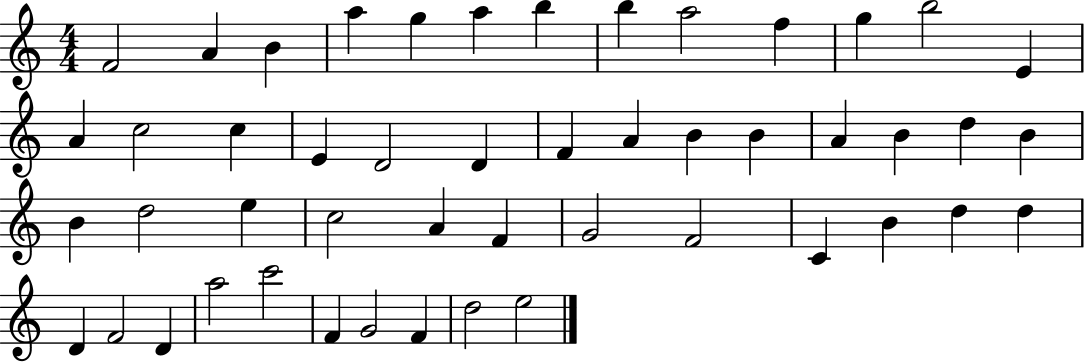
F4/h A4/q B4/q A5/q G5/q A5/q B5/q B5/q A5/h F5/q G5/q B5/h E4/q A4/q C5/h C5/q E4/q D4/h D4/q F4/q A4/q B4/q B4/q A4/q B4/q D5/q B4/q B4/q D5/h E5/q C5/h A4/q F4/q G4/h F4/h C4/q B4/q D5/q D5/q D4/q F4/h D4/q A5/h C6/h F4/q G4/h F4/q D5/h E5/h